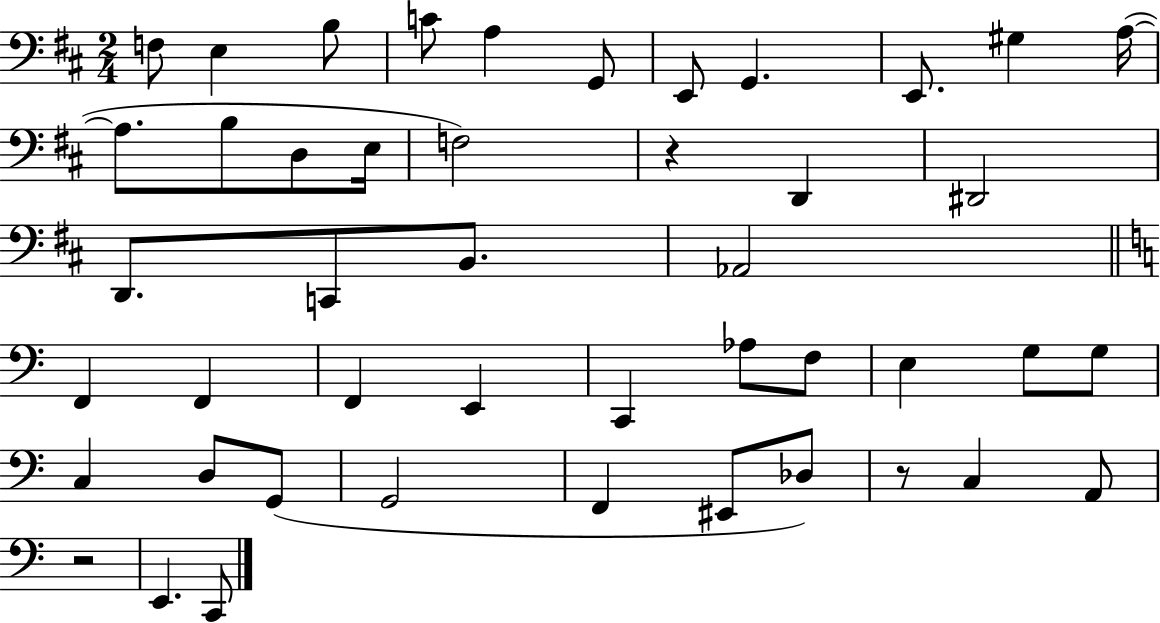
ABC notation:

X:1
T:
M:2/4
L:1/8
K:D clef=bass
=F, E,2 B, | =C A,2 G,, | E,, G,,3 | E,,3/2 ^G,2 (A,/2- |
A,3/2 B, D, E,/2 | =F,4) | z2 D,,2 | ^D,,4 |
D,,3/2 =C,, B,,3/2 | _A,,4 ||
K:Am clef=bass
F,,2 F,,2 | F,,2 E,,2 | C,,2 _A, F, | E,2 G, G, |
C,2 D, (G,, | G,,4 | F,,2 ^E,, _D,) | z C,2 A,, |
z4 | E,,3 C,, |]